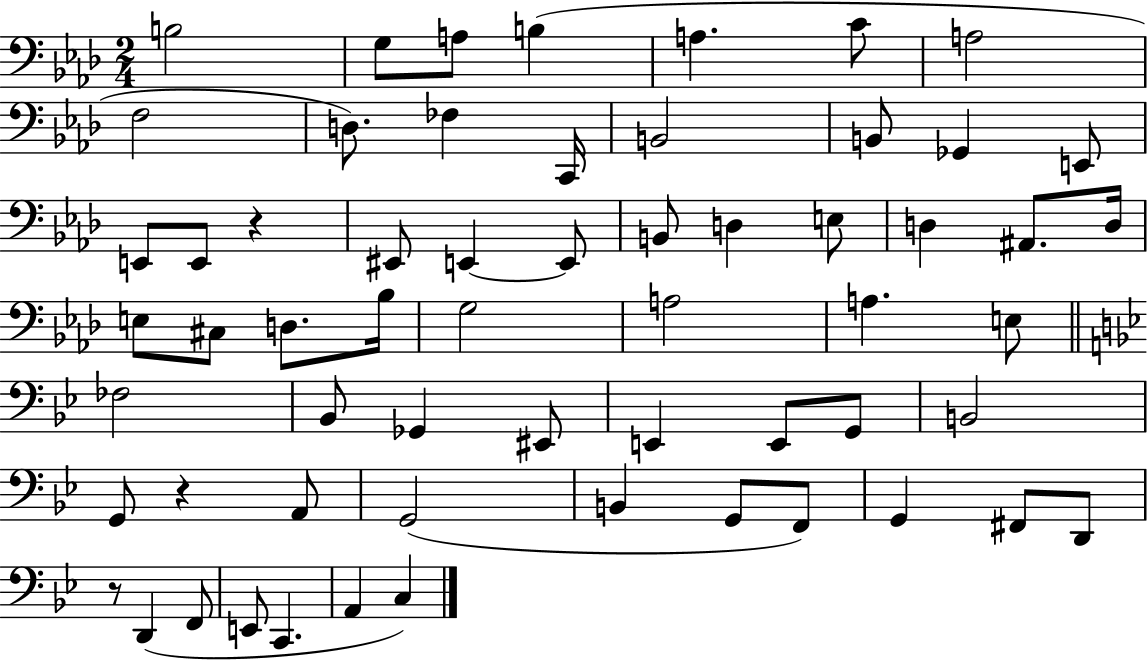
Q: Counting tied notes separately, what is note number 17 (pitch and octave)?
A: E2